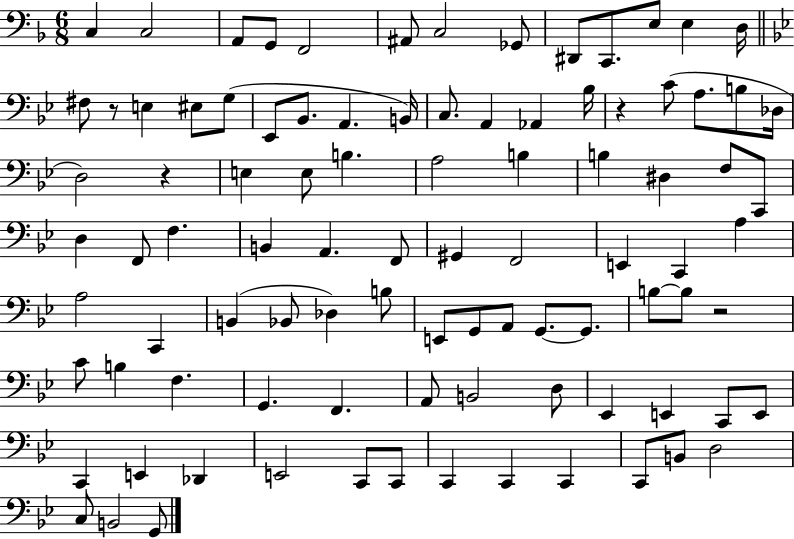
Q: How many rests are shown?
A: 4